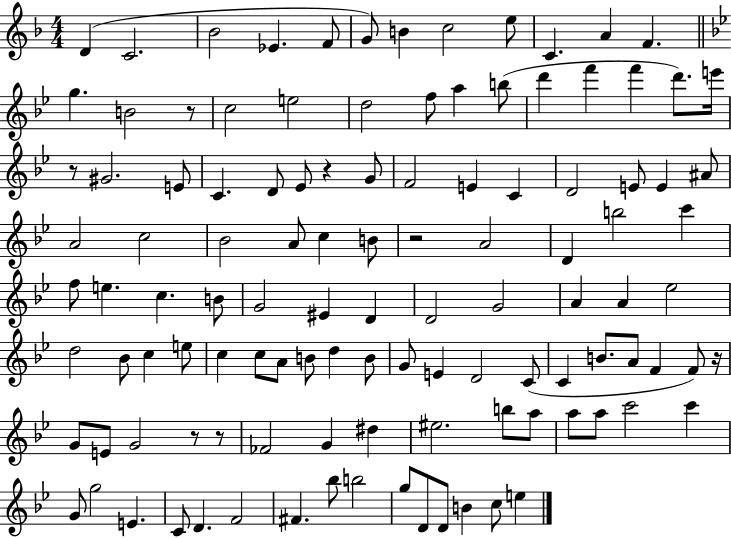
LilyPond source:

{
  \clef treble
  \numericTimeSignature
  \time 4/4
  \key f \major
  d'4( c'2. | bes'2 ees'4. f'8 | g'8) b'4 c''2 e''8 | c'4. a'4 f'4. | \break \bar "||" \break \key bes \major g''4. b'2 r8 | c''2 e''2 | d''2 f''8 a''4 b''8( | d'''4 f'''4 f'''4 d'''8.) e'''16 | \break r8 gis'2. e'8 | c'4. d'8 ees'8 r4 g'8 | f'2 e'4 c'4 | d'2 e'8 e'4 ais'8 | \break a'2 c''2 | bes'2 a'8 c''4 b'8 | r2 a'2 | d'4 b''2 c'''4 | \break f''8 e''4. c''4. b'8 | g'2 eis'4 d'4 | d'2 g'2 | a'4 a'4 ees''2 | \break d''2 bes'8 c''4 e''8 | c''4 c''8 a'8 b'8 d''4 b'8 | g'8 e'4 d'2 c'8( | c'4 b'8. a'8 f'4 f'8) r16 | \break g'8 e'8 g'2 r8 r8 | fes'2 g'4 dis''4 | eis''2. b''8 a''8 | a''8 a''8 c'''2 c'''4 | \break g'8 g''2 e'4. | c'8 d'4. f'2 | fis'4. bes''8 b''2 | g''8 d'8 d'8 b'4 c''8 e''4 | \break \bar "|."
}